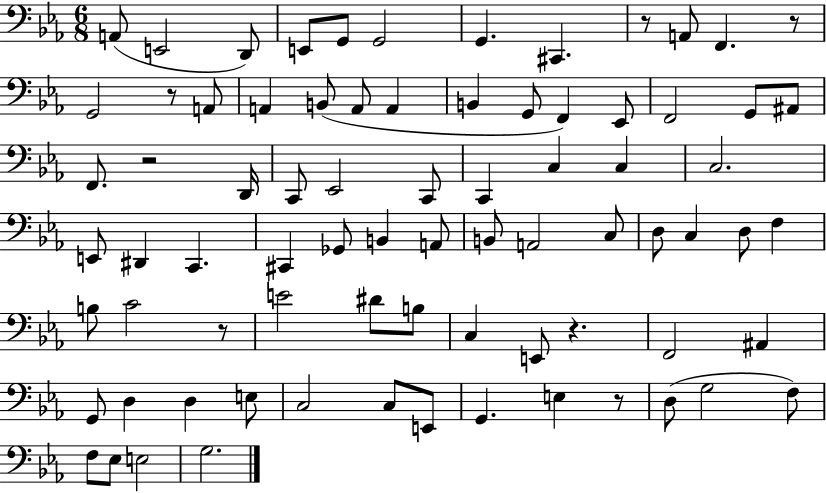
A2/e E2/h D2/e E2/e G2/e G2/h G2/q. C#2/q. R/e A2/e F2/q. R/e G2/h R/e A2/e A2/q B2/e A2/e A2/q B2/q G2/e F2/q Eb2/e F2/h G2/e A#2/e F2/e. R/h D2/s C2/e Eb2/h C2/e C2/q C3/q C3/q C3/h. E2/e D#2/q C2/q. C#2/q Gb2/e B2/q A2/e B2/e A2/h C3/e D3/e C3/q D3/e F3/q B3/e C4/h R/e E4/h D#4/e B3/e C3/q E2/e R/q. F2/h A#2/q G2/e D3/q D3/q E3/e C3/h C3/e E2/e G2/q. E3/q R/e D3/e G3/h F3/e F3/e Eb3/e E3/h G3/h.